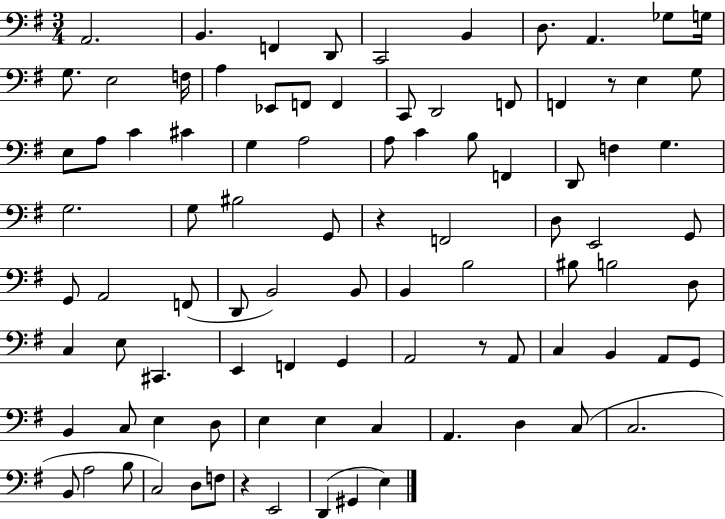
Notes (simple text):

A2/h. B2/q. F2/q D2/e C2/h B2/q D3/e. A2/q. Gb3/e G3/s G3/e. E3/h F3/s A3/q Eb2/e F2/e F2/q C2/e D2/h F2/e F2/q R/e E3/q G3/e E3/e A3/e C4/q C#4/q G3/q A3/h A3/e C4/q B3/e F2/q D2/e F3/q G3/q. G3/h. G3/e B#3/h G2/e R/q F2/h D3/e E2/h G2/e G2/e A2/h F2/e D2/e B2/h B2/e B2/q B3/h B#3/e B3/h D3/e C3/q E3/e C#2/q. E2/q F2/q G2/q A2/h R/e A2/e C3/q B2/q A2/e G2/e B2/q C3/e E3/q D3/e E3/q E3/q C3/q A2/q. D3/q C3/e C3/h. B2/e A3/h B3/e C3/h D3/e F3/e R/q E2/h D2/q G#2/q E3/q